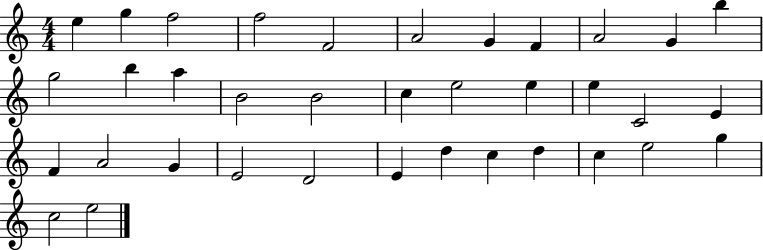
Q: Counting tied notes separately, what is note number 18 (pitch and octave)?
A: E5